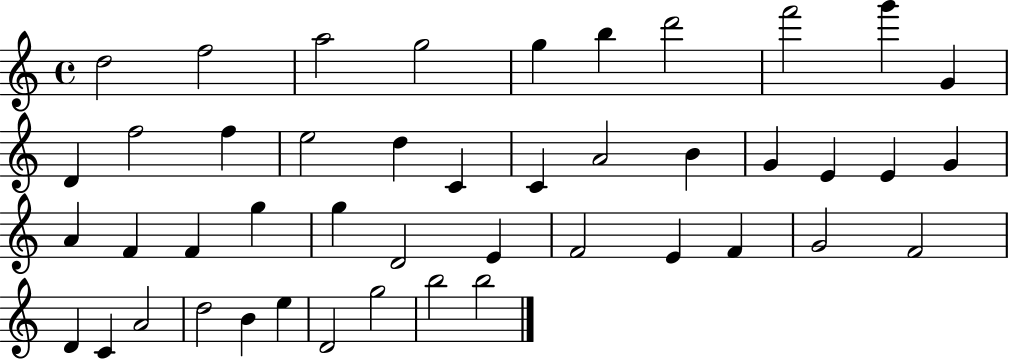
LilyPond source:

{
  \clef treble
  \time 4/4
  \defaultTimeSignature
  \key c \major
  d''2 f''2 | a''2 g''2 | g''4 b''4 d'''2 | f'''2 g'''4 g'4 | \break d'4 f''2 f''4 | e''2 d''4 c'4 | c'4 a'2 b'4 | g'4 e'4 e'4 g'4 | \break a'4 f'4 f'4 g''4 | g''4 d'2 e'4 | f'2 e'4 f'4 | g'2 f'2 | \break d'4 c'4 a'2 | d''2 b'4 e''4 | d'2 g''2 | b''2 b''2 | \break \bar "|."
}